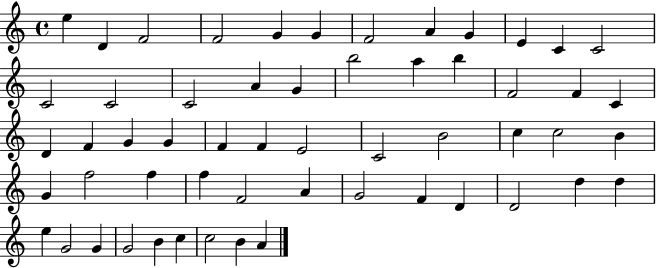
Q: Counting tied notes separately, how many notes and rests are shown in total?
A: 56